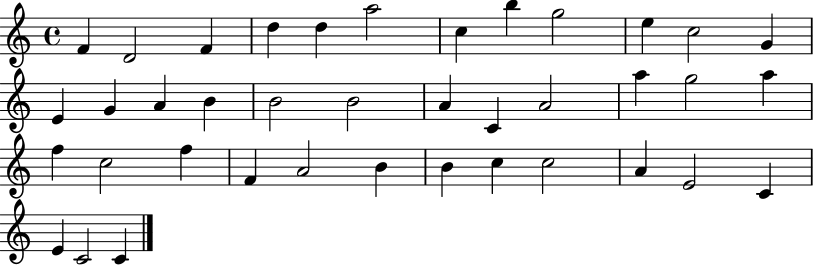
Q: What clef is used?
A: treble